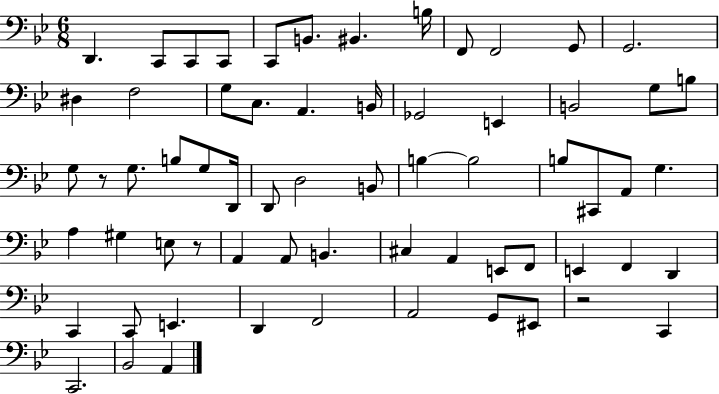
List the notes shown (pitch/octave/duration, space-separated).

D2/q. C2/e C2/e C2/e C2/e B2/e. B#2/q. B3/s F2/e F2/h G2/e G2/h. D#3/q F3/h G3/e C3/e. A2/q. B2/s Gb2/h E2/q B2/h G3/e B3/e G3/e R/e G3/e. B3/e G3/e D2/s D2/e D3/h B2/e B3/q B3/h B3/e C#2/e A2/e G3/q. A3/q G#3/q E3/e R/e A2/q A2/e B2/q. C#3/q A2/q E2/e F2/e E2/q F2/q D2/q C2/q C2/e E2/q. D2/q F2/h A2/h G2/e E#2/e R/h C2/q C2/h. Bb2/h A2/q